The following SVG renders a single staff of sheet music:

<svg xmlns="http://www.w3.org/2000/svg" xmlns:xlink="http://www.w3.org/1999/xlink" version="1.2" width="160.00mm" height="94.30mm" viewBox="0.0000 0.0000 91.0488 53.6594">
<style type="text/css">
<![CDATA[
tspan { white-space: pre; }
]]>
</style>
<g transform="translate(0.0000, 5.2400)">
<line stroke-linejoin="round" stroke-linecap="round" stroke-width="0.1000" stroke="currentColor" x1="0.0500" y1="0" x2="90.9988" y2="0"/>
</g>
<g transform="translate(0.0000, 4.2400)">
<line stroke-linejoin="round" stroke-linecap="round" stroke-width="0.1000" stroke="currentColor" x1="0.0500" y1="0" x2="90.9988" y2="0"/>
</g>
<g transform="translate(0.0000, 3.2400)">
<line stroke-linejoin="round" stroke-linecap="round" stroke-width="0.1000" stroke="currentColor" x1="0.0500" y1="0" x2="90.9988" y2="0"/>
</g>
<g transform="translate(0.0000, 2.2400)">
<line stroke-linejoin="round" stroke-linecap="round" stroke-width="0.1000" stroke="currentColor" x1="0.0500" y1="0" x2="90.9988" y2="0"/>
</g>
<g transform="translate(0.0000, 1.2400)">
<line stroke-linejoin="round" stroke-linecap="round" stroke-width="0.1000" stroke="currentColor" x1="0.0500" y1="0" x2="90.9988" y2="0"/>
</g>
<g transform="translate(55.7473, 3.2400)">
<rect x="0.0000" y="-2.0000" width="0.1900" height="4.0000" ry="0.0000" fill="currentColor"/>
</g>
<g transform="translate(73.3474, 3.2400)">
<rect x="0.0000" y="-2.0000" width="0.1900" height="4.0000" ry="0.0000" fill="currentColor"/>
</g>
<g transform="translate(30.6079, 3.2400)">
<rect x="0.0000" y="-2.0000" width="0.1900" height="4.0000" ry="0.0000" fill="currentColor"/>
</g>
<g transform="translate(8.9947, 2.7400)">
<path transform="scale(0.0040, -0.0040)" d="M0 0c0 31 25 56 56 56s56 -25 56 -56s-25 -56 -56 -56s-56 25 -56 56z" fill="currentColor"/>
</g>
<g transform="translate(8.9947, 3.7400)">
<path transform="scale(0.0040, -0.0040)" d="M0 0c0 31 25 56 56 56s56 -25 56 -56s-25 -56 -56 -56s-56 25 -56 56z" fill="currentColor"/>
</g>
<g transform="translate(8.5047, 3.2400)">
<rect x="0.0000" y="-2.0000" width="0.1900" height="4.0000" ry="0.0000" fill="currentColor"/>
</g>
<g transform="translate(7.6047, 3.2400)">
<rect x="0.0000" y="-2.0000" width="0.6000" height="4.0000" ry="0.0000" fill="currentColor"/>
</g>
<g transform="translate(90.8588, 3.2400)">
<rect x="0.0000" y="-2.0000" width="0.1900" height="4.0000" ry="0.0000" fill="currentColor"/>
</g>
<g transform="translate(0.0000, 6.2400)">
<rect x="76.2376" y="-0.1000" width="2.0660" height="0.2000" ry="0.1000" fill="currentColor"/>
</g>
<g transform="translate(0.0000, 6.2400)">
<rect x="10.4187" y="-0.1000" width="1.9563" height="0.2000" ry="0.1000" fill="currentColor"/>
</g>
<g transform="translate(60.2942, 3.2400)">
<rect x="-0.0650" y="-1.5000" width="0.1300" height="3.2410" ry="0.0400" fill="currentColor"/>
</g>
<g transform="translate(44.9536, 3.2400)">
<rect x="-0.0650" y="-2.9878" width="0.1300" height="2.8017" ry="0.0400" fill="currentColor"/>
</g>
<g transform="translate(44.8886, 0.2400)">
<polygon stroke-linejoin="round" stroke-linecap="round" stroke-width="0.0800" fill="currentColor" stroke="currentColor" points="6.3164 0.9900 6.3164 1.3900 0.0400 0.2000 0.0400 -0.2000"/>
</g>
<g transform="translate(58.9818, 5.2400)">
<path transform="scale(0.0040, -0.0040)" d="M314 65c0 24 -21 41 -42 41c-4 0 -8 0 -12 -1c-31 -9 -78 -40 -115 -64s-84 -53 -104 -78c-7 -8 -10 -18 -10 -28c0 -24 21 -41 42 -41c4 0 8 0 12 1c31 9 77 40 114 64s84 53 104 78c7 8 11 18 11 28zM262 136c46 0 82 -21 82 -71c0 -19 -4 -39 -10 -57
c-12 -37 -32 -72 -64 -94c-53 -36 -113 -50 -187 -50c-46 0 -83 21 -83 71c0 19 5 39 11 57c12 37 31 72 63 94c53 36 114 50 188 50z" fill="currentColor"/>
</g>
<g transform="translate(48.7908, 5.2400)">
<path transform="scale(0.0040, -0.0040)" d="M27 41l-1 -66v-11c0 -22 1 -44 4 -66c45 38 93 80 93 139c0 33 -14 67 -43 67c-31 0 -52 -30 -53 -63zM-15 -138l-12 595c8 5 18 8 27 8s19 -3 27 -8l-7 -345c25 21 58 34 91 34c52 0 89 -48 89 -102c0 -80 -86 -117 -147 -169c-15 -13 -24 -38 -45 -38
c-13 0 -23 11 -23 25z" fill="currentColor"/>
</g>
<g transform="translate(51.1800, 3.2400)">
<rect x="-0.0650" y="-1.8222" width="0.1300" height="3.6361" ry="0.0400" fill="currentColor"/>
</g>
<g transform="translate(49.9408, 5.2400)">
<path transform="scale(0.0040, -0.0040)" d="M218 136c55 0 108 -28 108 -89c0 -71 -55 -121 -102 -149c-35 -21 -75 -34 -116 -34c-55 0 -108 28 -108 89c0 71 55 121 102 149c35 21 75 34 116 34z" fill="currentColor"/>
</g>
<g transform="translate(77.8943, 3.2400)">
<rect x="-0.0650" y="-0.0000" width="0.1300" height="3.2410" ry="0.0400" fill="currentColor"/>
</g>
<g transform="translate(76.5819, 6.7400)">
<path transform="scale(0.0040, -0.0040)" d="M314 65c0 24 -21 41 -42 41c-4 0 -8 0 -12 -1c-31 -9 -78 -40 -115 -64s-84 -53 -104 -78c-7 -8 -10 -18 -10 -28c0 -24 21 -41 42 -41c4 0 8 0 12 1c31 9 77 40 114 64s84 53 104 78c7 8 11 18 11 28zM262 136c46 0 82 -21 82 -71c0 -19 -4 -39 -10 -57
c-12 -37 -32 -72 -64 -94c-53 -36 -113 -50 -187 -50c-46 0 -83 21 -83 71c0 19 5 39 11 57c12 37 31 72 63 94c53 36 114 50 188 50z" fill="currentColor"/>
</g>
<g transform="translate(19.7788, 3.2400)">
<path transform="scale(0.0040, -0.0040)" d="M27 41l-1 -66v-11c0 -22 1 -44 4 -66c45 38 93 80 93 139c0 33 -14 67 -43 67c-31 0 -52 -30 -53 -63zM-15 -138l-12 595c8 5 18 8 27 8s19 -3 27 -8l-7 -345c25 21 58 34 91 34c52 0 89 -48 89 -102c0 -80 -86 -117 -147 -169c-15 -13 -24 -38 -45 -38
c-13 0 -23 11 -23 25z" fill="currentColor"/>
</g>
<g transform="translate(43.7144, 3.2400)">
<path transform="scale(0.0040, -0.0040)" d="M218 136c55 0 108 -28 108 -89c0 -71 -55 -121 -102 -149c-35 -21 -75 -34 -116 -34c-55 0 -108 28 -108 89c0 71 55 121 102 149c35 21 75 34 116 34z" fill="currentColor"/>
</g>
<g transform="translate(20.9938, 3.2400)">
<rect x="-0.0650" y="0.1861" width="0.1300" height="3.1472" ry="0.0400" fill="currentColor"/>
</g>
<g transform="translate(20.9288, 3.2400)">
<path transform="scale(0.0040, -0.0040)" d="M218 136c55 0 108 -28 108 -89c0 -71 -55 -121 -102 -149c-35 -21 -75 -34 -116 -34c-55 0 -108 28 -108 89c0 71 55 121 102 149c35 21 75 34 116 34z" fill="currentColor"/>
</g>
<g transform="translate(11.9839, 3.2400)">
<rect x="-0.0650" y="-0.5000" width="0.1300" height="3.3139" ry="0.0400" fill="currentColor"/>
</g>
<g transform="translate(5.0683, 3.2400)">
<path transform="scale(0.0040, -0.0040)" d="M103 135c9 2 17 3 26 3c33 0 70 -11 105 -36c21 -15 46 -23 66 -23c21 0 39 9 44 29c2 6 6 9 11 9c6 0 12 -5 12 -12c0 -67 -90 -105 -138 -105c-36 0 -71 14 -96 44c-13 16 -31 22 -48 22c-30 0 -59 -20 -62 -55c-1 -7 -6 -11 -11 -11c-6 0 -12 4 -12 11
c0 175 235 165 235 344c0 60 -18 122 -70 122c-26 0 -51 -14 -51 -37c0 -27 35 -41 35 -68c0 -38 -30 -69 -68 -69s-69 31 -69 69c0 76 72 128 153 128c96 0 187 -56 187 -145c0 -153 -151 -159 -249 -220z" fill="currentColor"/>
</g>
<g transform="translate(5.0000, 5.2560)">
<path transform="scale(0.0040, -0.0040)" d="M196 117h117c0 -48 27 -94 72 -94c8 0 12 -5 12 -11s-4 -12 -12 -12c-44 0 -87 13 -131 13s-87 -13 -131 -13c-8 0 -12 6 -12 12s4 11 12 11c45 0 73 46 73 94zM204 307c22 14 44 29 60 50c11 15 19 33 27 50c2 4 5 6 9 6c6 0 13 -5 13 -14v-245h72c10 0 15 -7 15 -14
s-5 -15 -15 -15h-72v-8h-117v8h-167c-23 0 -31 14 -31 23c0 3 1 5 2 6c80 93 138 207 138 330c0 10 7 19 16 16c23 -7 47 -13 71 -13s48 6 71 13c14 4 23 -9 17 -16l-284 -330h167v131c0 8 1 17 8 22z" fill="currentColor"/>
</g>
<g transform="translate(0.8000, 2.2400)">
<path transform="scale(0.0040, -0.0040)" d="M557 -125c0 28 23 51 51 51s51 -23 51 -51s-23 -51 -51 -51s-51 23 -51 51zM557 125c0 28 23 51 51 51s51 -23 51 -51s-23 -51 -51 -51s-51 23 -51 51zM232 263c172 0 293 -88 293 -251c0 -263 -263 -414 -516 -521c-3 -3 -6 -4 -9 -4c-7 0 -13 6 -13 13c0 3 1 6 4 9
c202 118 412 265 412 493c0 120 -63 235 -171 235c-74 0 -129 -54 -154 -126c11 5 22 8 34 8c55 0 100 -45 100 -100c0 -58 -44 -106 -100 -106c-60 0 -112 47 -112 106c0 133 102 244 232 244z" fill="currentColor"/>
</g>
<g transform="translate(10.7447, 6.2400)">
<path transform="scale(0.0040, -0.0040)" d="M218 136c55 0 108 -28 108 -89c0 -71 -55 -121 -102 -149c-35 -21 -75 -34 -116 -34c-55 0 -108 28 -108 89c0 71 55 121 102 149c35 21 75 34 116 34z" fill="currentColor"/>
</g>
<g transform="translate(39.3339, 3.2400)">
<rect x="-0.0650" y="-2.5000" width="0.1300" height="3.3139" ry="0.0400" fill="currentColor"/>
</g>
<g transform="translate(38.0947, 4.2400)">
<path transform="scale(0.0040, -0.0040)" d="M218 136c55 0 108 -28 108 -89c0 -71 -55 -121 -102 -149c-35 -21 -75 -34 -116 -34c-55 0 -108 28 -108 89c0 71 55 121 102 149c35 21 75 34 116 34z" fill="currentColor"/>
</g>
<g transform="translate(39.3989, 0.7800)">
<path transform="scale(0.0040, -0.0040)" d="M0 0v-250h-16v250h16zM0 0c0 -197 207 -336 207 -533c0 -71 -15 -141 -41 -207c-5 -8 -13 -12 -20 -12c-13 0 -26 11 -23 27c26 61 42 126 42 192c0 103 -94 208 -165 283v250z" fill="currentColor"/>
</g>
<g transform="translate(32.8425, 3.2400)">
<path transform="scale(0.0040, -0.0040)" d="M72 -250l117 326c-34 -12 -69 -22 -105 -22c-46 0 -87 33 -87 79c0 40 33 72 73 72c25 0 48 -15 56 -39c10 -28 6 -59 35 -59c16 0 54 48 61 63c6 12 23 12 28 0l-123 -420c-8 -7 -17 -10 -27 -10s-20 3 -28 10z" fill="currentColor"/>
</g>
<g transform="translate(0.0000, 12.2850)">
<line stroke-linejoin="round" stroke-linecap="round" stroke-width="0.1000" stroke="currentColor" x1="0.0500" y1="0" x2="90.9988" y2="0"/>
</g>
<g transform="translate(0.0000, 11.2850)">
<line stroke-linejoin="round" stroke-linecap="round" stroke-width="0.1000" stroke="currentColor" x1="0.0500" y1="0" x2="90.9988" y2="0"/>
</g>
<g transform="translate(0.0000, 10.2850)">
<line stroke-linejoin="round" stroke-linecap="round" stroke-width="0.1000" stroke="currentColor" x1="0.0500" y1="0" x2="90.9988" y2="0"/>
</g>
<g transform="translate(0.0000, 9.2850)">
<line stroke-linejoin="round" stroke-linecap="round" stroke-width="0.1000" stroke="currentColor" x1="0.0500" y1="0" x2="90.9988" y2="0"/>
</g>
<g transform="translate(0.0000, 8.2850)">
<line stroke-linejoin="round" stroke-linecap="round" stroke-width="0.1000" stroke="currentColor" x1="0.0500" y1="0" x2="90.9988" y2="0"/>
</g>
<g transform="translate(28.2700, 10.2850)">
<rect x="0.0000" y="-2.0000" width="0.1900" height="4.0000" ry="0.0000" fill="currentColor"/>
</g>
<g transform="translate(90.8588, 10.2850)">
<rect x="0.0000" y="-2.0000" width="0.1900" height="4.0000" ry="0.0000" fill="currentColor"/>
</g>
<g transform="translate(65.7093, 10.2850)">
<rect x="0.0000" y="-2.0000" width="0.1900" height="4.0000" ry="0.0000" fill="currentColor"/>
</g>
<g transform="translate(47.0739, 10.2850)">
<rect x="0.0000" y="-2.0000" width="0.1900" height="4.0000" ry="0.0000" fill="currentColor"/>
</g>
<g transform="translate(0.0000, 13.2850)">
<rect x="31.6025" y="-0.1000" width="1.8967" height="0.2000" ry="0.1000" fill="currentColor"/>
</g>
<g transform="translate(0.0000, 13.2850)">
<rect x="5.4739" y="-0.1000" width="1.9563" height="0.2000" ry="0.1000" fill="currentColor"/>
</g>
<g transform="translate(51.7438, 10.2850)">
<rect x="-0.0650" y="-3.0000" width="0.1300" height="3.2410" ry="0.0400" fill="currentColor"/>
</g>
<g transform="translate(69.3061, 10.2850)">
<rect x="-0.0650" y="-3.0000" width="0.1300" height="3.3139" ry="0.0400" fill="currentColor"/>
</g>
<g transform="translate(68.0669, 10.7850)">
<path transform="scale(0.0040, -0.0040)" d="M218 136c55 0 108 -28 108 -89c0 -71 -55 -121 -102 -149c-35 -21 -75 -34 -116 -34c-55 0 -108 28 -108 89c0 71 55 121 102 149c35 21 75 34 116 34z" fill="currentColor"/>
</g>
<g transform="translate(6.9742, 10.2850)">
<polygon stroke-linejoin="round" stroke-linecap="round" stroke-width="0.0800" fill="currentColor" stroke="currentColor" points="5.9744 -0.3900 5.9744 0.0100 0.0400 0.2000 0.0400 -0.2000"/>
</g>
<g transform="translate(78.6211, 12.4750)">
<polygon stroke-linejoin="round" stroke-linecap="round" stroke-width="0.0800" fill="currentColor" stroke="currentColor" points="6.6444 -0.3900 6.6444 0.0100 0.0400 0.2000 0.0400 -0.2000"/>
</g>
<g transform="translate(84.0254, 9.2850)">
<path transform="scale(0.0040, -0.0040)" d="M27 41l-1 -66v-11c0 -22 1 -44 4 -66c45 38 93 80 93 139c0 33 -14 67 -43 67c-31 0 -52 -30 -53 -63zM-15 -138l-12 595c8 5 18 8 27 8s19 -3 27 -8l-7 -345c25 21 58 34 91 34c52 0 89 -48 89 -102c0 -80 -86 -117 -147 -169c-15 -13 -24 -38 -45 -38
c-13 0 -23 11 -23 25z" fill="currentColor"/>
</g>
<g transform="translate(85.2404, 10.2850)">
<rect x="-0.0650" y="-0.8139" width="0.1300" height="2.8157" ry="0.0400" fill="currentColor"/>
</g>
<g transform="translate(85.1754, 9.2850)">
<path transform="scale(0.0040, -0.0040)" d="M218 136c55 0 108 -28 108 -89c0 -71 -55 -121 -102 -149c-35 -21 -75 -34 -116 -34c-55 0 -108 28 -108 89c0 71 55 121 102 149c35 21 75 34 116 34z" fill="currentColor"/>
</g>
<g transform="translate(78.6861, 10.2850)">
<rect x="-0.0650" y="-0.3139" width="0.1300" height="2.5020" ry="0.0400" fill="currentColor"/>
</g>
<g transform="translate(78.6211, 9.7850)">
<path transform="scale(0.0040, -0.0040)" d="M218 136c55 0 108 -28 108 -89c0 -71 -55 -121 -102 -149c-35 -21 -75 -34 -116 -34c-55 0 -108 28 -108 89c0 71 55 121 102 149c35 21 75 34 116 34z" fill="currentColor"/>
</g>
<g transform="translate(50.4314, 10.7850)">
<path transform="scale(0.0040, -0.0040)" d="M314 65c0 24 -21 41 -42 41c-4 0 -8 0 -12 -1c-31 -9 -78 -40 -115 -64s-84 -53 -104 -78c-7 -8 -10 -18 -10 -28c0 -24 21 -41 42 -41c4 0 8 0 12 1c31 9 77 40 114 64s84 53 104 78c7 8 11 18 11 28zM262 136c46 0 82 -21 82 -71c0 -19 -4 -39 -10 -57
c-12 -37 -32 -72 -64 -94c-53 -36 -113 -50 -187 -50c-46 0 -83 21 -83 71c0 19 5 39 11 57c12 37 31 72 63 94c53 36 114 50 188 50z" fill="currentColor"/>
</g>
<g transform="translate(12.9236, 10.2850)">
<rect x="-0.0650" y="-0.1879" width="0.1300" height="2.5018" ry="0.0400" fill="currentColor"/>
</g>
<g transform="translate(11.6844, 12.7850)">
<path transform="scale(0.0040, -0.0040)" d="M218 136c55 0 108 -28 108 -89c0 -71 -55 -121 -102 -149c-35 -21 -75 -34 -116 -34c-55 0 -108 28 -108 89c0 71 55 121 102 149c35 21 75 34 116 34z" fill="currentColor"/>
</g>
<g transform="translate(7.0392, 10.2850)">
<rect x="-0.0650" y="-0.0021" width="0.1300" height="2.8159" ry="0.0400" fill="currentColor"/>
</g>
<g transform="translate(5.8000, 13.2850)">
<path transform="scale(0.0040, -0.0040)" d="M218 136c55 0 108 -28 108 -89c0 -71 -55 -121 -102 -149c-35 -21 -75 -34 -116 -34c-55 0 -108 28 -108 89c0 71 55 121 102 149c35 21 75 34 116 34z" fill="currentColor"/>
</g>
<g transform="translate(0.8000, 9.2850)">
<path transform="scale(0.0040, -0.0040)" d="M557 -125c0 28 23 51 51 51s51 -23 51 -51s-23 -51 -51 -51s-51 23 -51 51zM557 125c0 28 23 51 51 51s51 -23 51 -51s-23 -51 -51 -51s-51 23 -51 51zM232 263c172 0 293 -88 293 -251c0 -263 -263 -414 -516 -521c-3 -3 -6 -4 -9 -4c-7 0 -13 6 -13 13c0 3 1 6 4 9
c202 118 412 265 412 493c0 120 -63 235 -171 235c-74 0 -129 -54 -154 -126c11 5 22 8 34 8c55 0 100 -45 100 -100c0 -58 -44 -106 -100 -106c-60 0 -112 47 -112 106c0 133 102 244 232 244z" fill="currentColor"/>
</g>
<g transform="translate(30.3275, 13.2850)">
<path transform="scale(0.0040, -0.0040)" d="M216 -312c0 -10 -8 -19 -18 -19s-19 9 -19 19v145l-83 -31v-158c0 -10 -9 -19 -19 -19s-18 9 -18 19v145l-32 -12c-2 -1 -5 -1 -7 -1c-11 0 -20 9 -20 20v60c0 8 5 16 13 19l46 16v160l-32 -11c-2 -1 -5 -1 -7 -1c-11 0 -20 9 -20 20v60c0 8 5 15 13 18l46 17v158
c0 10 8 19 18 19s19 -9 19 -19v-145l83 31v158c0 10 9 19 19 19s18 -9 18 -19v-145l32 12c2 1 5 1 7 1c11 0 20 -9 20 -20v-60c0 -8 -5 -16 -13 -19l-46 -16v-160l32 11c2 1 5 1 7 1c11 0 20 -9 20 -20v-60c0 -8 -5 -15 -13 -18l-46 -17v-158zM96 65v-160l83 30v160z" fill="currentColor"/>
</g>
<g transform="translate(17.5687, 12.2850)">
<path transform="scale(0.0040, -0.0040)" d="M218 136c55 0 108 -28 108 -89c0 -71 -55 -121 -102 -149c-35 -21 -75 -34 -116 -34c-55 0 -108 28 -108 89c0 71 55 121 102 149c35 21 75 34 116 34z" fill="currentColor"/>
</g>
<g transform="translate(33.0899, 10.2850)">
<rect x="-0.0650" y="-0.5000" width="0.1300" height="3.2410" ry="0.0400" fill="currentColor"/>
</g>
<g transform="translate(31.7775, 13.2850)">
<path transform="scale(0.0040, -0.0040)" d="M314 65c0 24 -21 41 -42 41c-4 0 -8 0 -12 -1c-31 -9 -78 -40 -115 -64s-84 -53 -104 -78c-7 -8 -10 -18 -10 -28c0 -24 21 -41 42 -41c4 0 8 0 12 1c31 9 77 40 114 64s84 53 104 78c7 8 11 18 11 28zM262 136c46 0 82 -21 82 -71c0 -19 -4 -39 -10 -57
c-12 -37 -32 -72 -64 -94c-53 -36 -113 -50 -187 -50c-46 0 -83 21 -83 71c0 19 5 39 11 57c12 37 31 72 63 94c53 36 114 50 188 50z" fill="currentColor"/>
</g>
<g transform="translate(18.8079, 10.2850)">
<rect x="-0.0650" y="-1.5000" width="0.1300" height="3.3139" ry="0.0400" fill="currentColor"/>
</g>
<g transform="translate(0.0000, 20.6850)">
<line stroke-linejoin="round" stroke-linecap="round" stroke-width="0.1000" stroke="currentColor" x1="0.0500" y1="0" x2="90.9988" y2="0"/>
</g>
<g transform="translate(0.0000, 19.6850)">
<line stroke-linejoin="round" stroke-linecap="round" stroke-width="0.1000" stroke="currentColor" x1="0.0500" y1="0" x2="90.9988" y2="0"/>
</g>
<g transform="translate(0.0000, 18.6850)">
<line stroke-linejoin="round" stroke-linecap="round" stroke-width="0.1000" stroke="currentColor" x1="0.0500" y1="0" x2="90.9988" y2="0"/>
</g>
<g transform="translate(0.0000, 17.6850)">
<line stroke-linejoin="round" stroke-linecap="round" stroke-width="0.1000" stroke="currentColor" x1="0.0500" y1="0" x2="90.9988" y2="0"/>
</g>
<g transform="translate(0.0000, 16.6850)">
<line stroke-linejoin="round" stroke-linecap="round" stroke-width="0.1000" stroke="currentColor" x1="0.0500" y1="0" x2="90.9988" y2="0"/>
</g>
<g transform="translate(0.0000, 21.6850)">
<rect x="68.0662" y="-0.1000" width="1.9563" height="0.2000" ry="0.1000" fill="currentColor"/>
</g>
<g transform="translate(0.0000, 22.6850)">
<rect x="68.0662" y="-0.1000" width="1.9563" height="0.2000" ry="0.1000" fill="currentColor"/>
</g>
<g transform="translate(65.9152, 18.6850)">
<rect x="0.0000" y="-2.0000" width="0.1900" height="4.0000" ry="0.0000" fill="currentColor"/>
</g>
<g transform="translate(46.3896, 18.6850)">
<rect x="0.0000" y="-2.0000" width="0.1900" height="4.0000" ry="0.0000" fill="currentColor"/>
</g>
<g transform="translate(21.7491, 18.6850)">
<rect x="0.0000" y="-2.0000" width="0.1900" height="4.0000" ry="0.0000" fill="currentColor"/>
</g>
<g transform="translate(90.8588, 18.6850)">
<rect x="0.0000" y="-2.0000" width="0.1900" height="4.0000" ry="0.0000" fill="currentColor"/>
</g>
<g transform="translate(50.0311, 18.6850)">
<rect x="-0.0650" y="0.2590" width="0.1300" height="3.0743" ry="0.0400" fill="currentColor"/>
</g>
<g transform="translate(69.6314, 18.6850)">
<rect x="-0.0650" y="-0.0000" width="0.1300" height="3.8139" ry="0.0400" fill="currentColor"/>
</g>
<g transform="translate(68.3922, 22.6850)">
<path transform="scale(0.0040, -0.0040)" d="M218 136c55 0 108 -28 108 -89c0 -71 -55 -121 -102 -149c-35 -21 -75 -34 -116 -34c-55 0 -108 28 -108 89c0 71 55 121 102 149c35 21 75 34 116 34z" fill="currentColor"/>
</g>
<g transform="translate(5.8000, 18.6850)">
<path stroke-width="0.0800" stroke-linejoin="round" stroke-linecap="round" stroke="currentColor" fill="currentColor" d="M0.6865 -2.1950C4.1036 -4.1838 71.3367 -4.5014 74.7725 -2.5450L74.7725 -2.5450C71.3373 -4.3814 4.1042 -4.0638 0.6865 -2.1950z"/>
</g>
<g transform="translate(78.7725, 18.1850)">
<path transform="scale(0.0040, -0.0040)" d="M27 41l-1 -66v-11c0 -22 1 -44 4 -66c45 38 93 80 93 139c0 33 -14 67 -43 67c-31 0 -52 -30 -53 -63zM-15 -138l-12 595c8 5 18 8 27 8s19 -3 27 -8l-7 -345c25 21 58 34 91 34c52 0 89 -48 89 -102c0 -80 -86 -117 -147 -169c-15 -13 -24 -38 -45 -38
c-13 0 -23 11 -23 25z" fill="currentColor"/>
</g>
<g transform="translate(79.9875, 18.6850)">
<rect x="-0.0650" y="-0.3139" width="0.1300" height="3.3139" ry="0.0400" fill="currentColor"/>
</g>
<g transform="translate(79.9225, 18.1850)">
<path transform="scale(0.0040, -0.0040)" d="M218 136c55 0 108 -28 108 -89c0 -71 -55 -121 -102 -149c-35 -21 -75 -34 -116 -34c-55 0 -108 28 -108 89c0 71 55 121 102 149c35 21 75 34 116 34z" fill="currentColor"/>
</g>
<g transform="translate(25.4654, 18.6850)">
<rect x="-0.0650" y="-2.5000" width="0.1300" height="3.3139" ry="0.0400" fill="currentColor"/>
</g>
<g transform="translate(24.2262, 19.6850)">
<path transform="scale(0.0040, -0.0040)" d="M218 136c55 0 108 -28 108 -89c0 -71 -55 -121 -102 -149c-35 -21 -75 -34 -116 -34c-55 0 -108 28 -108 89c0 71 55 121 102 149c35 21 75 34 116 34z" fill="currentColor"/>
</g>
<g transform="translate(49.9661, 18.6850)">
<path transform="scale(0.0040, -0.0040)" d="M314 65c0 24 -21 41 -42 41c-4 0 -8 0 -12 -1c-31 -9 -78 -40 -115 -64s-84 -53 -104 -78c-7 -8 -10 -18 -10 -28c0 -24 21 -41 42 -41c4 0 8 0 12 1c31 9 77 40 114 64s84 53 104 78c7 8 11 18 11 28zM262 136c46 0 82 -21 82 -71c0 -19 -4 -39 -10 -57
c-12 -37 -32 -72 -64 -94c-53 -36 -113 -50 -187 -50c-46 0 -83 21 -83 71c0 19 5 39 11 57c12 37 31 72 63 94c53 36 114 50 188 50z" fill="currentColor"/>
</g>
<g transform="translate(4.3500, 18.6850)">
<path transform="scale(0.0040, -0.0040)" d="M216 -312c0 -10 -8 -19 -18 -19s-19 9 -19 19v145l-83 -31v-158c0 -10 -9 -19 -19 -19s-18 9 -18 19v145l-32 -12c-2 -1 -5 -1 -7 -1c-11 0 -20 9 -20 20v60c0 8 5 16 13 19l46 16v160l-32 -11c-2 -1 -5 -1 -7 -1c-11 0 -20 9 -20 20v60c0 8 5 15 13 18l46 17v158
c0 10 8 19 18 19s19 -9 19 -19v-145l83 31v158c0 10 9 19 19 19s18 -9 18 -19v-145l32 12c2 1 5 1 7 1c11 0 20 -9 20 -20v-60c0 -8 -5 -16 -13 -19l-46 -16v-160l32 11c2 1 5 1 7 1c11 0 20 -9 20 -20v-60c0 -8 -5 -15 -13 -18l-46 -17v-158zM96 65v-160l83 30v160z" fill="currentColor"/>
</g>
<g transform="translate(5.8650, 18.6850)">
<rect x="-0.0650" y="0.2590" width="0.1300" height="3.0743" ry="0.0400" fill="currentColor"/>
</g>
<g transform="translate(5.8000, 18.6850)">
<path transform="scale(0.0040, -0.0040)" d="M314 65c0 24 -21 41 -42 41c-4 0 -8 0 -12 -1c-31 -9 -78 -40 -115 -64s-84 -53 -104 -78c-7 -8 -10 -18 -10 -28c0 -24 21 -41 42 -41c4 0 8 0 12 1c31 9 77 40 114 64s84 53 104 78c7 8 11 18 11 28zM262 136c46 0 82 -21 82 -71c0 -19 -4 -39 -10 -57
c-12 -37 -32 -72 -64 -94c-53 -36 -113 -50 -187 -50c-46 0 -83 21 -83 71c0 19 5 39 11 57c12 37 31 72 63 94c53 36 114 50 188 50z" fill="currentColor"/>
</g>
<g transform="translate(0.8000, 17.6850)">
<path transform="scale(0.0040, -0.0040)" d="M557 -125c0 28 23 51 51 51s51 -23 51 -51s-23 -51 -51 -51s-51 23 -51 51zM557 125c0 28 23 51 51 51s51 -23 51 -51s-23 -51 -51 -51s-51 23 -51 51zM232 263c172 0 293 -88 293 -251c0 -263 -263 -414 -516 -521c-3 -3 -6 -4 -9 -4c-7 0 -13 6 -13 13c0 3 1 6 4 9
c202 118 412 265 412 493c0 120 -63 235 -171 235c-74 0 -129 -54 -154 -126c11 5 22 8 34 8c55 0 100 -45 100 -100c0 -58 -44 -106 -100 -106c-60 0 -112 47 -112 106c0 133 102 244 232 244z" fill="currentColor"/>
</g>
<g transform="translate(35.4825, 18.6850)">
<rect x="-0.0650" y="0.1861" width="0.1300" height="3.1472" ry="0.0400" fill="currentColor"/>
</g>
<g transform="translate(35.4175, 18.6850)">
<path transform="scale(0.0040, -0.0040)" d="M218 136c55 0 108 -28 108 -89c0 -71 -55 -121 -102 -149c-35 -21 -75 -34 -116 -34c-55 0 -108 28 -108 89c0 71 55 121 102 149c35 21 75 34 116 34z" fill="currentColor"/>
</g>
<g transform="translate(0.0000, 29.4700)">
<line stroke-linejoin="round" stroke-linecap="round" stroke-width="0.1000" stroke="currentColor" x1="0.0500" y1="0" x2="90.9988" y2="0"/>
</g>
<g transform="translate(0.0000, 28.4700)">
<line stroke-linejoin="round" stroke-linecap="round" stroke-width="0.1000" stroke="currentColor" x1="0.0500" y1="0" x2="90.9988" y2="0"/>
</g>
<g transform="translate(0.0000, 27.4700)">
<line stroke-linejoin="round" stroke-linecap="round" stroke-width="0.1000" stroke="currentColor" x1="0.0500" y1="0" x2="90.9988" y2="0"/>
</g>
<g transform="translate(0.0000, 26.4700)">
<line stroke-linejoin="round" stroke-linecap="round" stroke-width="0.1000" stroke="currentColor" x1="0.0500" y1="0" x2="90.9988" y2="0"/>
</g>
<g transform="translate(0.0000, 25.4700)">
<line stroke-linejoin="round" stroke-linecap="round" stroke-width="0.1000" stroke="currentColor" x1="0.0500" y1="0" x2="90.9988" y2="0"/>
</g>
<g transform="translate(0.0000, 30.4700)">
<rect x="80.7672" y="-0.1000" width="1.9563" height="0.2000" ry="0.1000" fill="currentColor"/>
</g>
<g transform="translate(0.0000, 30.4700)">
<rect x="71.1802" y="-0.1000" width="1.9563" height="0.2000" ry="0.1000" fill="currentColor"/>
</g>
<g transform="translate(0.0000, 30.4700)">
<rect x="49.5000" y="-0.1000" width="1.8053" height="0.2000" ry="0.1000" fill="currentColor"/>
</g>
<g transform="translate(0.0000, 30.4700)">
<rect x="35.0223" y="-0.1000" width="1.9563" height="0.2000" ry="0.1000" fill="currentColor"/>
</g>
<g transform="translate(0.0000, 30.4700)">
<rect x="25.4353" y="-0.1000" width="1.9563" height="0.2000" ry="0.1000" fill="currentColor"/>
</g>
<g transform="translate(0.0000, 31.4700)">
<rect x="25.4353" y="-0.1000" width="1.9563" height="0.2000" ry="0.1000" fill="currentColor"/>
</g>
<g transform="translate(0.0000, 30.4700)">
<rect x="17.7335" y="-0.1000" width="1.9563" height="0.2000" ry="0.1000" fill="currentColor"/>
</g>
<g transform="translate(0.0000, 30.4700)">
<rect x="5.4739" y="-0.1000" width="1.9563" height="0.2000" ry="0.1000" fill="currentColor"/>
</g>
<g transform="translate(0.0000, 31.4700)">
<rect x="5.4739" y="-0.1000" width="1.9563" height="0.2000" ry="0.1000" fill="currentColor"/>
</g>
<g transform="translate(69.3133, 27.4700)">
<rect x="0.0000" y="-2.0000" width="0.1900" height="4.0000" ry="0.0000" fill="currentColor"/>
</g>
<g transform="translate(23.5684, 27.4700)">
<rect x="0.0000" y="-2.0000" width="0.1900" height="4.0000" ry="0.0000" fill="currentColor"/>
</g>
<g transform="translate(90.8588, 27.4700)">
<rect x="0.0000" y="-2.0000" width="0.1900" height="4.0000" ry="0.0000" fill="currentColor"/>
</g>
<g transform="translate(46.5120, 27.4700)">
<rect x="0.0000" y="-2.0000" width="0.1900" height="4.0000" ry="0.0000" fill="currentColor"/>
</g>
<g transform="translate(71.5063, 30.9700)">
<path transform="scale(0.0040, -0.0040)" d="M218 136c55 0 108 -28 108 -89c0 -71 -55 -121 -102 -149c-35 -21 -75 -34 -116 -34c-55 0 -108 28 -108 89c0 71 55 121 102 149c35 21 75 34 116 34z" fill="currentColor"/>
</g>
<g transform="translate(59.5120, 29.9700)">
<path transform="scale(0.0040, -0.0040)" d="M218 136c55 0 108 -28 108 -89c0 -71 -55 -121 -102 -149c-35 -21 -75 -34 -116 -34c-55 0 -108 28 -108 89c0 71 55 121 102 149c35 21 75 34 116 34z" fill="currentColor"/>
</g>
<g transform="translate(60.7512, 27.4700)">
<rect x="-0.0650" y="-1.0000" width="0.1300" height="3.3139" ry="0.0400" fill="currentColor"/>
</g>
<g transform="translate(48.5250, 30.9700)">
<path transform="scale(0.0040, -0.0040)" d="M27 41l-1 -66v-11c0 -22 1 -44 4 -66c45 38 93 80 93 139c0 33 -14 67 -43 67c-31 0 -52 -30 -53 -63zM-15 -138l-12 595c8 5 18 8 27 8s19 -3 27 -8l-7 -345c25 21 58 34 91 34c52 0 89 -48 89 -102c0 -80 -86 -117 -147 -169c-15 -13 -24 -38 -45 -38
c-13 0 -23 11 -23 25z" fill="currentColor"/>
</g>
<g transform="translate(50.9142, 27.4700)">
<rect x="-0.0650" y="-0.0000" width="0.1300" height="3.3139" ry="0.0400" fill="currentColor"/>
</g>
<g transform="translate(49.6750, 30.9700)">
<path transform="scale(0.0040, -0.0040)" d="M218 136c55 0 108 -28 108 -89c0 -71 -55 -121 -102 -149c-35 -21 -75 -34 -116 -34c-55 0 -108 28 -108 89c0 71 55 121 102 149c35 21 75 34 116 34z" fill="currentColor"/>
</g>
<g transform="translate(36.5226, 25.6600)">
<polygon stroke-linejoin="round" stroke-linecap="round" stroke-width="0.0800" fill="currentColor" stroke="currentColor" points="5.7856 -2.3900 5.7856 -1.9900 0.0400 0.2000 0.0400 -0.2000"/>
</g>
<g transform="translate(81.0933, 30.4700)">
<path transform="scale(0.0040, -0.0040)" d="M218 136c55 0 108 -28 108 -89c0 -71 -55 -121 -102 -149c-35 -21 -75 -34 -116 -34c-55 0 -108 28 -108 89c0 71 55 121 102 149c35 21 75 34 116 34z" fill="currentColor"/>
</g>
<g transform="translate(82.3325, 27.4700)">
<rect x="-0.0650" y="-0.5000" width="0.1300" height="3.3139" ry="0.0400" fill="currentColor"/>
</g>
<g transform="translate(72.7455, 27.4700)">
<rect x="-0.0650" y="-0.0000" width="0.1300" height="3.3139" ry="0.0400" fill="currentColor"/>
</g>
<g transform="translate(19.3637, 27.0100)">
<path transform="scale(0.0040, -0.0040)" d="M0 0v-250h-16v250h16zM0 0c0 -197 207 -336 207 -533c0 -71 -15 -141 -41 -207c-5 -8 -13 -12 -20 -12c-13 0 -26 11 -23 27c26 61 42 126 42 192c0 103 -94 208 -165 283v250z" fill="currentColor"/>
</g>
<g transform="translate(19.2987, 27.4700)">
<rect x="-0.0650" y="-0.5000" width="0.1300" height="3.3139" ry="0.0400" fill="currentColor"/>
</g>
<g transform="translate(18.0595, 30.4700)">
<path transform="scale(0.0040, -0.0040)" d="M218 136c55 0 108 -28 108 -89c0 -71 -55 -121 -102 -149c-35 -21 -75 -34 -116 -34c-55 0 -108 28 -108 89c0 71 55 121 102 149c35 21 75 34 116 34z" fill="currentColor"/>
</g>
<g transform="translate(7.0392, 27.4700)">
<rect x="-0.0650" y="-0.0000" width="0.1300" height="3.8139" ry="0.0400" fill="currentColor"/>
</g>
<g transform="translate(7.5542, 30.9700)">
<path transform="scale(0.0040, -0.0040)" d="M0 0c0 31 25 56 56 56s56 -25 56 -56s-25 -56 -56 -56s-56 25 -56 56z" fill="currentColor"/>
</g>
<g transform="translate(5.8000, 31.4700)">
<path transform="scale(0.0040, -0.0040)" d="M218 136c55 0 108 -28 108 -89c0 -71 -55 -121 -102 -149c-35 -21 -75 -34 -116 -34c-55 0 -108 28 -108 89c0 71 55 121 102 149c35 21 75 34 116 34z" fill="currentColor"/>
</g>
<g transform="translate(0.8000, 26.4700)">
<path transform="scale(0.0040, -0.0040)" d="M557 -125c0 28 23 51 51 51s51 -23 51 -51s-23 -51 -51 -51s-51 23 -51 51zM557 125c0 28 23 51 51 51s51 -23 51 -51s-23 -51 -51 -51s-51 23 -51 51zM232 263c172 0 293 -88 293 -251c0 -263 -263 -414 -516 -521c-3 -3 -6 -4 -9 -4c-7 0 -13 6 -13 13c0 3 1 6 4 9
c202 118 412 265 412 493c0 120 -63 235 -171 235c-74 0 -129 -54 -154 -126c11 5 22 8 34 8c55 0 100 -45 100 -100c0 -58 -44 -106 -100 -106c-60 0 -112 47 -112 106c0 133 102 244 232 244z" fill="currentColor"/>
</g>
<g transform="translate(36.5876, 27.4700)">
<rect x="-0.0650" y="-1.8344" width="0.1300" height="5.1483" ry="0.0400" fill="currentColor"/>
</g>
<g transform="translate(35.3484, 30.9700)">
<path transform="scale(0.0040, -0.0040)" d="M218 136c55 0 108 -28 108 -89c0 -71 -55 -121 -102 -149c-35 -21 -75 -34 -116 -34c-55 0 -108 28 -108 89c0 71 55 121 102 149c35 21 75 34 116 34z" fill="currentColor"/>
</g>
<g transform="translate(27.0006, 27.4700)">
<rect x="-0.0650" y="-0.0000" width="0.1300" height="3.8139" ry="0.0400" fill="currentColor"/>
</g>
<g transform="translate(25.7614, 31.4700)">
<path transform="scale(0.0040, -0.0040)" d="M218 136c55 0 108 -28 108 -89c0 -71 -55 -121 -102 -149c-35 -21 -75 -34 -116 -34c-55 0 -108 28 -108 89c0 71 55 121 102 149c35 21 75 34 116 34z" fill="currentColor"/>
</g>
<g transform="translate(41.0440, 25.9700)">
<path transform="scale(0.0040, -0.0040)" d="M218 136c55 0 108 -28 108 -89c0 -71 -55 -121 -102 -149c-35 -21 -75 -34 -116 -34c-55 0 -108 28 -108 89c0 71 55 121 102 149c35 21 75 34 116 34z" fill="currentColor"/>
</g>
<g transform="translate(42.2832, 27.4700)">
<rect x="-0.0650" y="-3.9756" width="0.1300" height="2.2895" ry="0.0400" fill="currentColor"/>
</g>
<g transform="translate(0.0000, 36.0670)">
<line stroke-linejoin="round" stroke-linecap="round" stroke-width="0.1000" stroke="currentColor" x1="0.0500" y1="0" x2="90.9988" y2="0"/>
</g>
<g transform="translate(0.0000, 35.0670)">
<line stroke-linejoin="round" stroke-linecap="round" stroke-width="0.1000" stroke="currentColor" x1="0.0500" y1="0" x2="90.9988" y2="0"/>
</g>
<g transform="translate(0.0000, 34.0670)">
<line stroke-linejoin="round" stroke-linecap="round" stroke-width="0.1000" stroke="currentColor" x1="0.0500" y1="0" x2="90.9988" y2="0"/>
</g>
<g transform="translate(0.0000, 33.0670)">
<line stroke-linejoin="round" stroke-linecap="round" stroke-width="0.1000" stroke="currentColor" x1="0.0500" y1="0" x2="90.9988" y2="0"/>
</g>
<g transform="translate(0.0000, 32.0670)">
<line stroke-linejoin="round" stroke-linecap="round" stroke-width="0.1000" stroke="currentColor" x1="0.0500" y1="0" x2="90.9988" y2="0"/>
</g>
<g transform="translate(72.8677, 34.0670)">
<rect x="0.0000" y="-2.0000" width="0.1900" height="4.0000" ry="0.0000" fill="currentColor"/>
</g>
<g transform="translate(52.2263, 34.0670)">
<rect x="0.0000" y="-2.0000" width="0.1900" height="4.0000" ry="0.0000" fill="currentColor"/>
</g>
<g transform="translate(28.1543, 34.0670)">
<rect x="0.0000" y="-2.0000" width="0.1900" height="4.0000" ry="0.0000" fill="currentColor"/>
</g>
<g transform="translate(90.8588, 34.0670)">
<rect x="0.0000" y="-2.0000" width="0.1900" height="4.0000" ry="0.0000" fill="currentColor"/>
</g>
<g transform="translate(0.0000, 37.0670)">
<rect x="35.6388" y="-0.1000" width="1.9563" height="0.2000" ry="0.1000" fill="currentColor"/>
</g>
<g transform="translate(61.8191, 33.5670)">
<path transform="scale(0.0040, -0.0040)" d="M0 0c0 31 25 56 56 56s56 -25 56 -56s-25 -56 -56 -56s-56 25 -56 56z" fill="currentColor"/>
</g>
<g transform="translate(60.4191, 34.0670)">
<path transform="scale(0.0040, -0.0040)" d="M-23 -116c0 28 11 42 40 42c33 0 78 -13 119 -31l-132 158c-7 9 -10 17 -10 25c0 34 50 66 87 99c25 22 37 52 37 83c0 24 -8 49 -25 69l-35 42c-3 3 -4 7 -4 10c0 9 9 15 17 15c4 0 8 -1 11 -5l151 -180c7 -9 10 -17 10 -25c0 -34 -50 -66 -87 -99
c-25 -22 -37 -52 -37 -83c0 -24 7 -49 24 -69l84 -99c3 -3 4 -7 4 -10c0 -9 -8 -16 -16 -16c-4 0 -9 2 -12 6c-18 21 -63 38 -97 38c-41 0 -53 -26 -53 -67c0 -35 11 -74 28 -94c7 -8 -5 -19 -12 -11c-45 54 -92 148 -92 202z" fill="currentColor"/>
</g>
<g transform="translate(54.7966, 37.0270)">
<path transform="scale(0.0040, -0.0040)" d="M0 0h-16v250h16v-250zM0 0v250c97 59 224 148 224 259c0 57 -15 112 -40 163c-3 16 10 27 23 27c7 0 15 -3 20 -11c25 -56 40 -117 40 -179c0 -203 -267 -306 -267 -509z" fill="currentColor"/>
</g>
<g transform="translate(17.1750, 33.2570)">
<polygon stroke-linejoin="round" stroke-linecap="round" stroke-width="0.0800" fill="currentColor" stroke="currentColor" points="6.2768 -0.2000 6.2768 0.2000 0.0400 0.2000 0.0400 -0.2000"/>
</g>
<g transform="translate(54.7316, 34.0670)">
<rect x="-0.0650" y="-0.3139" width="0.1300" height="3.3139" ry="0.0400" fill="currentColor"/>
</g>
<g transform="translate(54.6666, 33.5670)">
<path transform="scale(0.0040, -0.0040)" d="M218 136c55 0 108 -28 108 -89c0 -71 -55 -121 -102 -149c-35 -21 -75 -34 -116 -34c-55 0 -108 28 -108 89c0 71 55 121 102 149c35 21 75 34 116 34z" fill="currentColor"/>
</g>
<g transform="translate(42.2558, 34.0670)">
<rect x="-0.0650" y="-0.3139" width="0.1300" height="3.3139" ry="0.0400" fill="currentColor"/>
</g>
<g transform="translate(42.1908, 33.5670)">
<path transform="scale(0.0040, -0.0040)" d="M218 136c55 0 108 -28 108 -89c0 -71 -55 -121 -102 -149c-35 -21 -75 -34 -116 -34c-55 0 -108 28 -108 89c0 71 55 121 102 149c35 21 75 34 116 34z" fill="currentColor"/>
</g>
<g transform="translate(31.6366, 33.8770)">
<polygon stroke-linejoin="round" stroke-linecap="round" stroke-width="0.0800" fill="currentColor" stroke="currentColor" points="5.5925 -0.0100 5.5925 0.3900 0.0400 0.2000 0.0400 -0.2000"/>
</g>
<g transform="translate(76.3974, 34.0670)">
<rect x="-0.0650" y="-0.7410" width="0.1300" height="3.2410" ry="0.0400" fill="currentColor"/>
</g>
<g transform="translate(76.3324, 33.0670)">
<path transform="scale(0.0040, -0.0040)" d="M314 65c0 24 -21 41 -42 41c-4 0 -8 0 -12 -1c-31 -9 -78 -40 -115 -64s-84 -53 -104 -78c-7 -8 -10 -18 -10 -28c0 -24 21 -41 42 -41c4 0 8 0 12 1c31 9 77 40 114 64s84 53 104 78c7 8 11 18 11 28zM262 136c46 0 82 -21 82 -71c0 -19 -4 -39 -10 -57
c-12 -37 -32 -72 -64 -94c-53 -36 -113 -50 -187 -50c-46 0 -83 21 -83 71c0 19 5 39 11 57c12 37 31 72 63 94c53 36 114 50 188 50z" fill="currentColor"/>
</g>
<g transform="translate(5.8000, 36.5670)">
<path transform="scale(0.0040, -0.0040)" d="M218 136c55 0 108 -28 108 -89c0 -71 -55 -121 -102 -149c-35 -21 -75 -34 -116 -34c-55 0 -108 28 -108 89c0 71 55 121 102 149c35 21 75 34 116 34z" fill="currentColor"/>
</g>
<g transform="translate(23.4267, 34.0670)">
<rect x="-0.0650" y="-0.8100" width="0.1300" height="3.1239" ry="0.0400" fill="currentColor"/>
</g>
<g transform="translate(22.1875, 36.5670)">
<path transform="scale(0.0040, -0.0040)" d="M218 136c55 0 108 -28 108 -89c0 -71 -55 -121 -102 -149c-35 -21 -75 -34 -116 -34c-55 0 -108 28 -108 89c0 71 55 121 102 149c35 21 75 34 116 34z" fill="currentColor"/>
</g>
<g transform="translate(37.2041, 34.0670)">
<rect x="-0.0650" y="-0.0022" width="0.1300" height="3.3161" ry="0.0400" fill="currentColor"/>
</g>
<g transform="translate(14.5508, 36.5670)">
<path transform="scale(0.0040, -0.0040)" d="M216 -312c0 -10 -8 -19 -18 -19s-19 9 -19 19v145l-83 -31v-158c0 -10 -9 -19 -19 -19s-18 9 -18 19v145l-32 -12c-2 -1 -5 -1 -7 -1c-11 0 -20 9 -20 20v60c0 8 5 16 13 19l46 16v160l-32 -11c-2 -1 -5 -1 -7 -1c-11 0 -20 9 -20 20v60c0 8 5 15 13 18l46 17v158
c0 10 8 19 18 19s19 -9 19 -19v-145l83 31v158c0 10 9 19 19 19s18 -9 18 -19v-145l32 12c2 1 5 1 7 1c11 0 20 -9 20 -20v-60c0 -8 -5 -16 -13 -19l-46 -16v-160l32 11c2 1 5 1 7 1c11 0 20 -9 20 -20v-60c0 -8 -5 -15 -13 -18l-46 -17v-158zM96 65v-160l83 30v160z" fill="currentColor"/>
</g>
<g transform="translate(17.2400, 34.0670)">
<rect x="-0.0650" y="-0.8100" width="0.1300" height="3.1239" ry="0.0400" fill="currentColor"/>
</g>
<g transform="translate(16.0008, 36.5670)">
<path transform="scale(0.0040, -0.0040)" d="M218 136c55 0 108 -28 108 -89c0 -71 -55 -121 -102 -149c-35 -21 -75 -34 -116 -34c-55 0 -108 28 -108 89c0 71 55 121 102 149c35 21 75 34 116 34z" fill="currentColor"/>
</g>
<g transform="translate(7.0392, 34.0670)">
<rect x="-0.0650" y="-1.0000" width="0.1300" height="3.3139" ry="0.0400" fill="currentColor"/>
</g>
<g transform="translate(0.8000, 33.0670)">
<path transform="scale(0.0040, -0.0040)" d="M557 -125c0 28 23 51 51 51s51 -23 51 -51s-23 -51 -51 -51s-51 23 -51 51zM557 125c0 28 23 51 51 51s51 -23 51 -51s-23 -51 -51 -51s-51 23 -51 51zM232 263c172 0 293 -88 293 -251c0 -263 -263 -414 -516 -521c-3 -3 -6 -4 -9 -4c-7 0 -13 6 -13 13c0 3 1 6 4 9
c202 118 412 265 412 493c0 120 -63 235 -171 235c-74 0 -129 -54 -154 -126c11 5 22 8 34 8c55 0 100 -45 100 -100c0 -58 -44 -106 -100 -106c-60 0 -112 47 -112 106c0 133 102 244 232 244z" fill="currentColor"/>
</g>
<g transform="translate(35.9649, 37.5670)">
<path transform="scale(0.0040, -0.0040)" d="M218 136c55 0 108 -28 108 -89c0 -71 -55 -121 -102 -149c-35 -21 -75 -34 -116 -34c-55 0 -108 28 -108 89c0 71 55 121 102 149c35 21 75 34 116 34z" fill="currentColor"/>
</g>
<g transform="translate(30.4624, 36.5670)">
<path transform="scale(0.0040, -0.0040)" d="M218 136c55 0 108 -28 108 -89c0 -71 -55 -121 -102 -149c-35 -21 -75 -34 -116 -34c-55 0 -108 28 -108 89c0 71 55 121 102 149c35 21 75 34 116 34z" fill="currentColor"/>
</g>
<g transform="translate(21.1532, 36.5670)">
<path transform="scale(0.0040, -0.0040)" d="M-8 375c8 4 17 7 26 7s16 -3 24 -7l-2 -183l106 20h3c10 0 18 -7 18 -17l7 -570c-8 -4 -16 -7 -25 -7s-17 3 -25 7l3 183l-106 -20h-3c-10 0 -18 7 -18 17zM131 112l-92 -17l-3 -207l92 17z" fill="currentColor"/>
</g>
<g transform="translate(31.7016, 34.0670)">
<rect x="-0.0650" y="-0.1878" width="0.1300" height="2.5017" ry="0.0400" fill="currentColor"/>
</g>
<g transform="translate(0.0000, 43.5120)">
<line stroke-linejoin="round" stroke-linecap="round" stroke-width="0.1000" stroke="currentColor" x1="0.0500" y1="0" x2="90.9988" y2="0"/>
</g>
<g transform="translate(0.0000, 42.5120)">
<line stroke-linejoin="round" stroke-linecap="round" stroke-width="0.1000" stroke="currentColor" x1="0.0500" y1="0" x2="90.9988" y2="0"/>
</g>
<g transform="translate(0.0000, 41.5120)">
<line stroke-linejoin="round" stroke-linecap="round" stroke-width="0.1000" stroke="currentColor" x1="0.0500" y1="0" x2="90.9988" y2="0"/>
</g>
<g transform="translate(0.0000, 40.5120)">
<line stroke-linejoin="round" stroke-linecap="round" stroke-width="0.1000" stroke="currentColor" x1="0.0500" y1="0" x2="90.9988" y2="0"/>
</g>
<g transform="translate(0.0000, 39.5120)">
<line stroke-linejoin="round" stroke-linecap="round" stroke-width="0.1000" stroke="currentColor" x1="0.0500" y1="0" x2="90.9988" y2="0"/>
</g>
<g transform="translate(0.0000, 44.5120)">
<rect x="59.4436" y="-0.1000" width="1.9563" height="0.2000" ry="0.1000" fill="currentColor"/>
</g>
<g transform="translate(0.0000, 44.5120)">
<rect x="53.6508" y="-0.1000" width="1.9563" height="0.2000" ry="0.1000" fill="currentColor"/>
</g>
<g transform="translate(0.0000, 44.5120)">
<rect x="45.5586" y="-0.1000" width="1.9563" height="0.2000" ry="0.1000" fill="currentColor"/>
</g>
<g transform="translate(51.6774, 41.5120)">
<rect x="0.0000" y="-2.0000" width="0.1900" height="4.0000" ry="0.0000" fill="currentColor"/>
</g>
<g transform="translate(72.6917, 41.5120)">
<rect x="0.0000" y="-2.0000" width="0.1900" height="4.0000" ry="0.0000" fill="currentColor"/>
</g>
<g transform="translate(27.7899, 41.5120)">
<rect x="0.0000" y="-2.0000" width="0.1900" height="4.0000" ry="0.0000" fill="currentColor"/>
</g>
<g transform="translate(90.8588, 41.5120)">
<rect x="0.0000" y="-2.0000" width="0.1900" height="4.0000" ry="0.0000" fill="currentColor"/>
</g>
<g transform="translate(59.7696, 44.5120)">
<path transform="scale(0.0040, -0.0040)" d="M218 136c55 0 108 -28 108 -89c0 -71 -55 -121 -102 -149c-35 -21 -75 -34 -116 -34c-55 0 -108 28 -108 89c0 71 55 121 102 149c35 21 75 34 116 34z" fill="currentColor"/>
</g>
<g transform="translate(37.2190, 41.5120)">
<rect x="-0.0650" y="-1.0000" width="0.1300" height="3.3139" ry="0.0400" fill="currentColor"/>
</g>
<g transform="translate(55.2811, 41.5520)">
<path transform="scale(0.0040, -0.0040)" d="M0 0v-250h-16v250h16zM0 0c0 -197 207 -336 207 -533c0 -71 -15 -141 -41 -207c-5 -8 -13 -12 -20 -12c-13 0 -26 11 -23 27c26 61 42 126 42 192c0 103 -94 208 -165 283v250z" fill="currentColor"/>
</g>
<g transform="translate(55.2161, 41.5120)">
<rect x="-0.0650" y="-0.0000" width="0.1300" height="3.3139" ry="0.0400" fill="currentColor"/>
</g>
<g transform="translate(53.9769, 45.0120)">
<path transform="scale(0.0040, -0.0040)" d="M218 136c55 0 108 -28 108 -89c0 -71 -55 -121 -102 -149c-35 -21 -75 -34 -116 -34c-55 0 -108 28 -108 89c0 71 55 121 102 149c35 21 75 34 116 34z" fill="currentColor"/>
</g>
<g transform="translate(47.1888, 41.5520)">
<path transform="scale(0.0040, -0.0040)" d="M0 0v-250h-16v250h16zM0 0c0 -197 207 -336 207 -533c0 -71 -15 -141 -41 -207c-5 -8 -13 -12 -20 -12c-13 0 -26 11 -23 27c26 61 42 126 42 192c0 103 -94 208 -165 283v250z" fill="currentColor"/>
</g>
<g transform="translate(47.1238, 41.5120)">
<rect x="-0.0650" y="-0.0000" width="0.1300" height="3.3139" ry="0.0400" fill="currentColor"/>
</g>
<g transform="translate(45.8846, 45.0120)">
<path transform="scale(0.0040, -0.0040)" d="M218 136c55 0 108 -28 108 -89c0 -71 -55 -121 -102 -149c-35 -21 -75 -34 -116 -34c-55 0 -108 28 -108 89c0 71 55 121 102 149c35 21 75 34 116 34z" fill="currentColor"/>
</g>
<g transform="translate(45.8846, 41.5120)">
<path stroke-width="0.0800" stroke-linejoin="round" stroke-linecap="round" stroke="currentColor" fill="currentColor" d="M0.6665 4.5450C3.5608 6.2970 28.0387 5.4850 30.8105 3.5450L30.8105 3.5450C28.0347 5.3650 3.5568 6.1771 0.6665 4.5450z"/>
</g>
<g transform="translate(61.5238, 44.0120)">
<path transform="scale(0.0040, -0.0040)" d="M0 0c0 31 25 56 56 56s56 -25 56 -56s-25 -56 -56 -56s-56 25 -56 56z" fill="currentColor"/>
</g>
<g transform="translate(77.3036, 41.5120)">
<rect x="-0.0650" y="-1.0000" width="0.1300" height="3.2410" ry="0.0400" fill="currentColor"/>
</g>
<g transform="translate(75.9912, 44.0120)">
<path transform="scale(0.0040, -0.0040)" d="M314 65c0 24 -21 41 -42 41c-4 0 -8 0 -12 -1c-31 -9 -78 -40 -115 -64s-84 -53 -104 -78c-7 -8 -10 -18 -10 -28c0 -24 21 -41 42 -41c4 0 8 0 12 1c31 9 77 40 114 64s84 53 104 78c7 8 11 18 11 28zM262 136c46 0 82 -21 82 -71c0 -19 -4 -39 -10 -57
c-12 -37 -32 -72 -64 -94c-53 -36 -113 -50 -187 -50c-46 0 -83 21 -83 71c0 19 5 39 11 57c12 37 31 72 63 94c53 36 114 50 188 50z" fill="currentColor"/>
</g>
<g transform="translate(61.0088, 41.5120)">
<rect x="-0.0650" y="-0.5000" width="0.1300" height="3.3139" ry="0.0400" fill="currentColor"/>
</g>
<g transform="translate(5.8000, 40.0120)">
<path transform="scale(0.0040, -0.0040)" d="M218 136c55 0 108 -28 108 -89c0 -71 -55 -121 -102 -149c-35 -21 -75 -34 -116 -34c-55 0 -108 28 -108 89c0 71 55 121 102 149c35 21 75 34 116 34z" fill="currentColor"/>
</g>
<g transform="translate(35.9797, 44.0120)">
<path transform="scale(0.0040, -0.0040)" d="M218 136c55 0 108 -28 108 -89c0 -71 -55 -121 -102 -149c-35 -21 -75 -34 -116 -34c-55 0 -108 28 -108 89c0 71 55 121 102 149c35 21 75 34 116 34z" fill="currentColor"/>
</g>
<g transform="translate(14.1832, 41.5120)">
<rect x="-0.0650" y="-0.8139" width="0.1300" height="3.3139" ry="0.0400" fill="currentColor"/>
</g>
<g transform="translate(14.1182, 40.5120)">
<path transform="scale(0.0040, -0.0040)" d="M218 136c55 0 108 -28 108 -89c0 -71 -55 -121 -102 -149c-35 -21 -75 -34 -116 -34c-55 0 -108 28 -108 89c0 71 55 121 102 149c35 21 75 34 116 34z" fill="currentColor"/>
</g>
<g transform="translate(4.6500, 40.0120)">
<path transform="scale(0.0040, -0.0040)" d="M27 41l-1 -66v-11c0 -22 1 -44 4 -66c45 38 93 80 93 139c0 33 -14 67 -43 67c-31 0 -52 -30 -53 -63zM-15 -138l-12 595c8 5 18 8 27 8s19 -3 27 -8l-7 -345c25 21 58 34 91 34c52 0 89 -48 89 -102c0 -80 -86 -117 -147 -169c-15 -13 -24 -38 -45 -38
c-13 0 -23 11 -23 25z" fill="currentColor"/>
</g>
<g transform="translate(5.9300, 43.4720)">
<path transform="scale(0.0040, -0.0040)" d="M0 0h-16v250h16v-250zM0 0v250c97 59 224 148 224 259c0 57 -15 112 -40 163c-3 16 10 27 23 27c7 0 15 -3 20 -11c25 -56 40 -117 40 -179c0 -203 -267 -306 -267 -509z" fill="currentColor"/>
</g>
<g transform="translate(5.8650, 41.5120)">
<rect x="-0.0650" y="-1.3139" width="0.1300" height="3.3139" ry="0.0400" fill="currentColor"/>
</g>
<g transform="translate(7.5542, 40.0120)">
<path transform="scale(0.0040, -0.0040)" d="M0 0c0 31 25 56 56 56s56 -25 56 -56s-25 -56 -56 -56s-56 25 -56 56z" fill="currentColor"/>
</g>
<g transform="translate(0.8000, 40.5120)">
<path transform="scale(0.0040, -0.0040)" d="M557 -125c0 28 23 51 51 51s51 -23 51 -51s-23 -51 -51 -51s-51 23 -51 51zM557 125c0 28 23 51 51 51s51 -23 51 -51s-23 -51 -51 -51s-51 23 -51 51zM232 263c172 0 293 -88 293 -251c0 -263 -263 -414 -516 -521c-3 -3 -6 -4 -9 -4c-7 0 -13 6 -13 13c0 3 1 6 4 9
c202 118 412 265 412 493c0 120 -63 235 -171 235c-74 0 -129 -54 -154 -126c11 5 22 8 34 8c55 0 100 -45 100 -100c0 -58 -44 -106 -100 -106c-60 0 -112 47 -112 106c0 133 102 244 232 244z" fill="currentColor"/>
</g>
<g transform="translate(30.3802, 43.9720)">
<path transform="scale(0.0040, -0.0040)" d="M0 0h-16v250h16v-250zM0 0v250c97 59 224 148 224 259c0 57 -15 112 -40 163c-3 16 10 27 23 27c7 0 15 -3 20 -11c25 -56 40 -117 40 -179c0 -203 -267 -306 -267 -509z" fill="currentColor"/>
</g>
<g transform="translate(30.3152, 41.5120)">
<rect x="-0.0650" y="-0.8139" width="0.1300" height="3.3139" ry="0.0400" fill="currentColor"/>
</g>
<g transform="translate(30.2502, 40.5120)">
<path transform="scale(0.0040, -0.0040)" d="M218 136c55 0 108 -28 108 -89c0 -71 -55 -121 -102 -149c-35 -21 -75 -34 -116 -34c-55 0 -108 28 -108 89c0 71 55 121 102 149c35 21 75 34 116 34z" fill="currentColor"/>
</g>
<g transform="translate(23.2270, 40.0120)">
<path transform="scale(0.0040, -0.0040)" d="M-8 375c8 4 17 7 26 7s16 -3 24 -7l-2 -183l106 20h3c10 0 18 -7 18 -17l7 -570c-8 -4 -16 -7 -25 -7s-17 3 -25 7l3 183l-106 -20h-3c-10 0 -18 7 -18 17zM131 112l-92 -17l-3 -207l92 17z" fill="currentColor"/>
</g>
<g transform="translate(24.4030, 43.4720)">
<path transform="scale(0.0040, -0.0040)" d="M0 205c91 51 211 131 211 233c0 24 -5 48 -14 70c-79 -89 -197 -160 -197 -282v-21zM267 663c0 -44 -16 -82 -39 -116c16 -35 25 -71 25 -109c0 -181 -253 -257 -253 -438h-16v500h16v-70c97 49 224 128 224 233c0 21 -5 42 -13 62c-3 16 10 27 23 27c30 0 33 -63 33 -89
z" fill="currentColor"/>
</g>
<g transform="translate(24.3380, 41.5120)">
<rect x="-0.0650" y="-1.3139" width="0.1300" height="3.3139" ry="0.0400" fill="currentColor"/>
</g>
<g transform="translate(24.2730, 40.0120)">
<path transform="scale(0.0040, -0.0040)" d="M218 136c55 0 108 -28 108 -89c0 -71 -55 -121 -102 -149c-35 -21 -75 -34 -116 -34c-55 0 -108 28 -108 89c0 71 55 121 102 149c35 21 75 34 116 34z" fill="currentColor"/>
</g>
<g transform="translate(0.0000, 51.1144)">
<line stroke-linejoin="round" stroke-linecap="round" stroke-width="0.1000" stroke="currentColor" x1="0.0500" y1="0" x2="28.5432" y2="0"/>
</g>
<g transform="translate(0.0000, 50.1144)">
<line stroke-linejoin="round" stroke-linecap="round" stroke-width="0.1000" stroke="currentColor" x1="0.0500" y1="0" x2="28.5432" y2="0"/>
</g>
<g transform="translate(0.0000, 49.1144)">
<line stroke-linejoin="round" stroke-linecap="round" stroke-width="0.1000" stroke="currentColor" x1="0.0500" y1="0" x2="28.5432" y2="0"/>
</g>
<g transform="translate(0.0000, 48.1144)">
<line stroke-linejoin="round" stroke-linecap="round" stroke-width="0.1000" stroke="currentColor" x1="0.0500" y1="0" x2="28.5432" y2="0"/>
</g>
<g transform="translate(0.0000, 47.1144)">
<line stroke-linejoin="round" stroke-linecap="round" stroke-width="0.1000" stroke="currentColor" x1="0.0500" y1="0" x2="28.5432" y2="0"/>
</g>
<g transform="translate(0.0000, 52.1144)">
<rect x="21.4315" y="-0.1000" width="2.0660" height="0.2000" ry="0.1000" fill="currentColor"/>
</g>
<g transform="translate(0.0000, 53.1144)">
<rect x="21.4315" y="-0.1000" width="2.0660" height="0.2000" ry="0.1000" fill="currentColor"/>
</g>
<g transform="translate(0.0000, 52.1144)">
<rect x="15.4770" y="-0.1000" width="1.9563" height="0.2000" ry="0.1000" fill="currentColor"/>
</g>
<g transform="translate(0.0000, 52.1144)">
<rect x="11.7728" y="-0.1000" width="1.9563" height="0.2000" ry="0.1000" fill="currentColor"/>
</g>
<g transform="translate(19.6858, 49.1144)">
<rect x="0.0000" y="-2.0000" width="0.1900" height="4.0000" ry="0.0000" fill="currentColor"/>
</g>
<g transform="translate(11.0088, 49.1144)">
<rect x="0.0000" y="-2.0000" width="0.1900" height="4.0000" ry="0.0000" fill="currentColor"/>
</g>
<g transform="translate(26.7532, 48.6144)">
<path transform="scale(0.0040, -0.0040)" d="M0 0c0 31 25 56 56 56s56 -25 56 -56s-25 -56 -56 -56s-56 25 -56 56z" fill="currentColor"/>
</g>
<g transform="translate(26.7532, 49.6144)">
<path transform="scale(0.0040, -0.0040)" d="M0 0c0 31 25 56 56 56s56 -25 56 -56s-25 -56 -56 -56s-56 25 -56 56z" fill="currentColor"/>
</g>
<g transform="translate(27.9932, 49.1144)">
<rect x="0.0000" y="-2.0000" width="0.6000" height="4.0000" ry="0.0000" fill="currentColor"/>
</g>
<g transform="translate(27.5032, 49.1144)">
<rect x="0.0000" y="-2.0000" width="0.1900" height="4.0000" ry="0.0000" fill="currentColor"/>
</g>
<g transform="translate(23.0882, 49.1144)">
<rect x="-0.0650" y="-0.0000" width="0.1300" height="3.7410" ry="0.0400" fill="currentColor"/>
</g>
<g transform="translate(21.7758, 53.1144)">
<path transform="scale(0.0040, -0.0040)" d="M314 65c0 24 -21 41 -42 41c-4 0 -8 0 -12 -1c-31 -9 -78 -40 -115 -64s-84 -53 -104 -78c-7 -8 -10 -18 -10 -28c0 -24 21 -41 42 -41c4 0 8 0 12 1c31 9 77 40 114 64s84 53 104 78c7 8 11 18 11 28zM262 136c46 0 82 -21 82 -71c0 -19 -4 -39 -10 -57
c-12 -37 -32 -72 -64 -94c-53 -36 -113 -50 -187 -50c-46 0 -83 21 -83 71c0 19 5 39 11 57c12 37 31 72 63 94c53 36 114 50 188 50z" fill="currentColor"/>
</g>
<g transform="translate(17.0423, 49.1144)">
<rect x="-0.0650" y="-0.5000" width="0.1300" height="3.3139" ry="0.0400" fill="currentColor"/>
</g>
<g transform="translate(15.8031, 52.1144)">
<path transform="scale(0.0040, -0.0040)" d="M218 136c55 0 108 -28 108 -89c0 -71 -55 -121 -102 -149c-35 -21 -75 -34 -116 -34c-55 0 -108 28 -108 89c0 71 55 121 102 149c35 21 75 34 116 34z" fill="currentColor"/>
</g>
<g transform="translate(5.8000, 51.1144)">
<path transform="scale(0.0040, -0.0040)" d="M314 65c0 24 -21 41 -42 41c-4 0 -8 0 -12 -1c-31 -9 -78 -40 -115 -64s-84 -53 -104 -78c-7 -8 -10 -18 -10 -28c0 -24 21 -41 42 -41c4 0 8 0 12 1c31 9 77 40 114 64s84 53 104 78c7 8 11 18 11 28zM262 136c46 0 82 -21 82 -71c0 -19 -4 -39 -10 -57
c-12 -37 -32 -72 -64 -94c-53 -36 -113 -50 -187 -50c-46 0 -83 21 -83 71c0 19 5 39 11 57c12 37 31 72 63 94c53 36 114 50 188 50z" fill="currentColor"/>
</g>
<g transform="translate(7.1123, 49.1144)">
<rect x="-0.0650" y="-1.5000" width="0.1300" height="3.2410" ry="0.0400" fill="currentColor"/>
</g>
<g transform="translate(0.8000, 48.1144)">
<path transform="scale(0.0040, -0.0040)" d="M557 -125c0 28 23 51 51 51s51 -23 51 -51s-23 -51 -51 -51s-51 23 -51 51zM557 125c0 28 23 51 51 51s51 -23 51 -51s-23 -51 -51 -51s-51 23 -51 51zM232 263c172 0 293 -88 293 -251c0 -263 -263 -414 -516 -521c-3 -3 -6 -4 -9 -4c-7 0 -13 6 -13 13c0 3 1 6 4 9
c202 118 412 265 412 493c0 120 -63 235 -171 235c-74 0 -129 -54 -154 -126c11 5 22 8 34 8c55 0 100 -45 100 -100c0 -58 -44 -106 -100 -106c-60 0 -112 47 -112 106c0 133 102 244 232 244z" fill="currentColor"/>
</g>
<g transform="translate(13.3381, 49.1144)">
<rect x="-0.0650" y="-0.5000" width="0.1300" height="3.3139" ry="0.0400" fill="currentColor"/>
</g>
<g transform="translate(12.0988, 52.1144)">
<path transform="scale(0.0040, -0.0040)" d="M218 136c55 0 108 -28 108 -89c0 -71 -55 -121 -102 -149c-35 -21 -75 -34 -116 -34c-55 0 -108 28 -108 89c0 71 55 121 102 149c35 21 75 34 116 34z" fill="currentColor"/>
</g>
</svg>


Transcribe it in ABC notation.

X:1
T:
M:2/4
L:1/8
K:C clef=bass
|: E,,2 _D,2 | z B,, D, _G,, | G,,4 | D,,4 |
E,, F,, G,,2 | ^E,,4 | C,4 | C,2 E, _F, |
(^D,4 | B,,2 D,2 | D,4 | C,,2 _E,2) |
C,,3 E,, | C,,2 D,, G, | _D,,2 F,,2 | D,,2 E,,2 |
F,,2 ^F,, =F,, | F,, D,, E,2 | E, z3 | F,4 |
_G,3/2 F,2 =G,/2 | F, F,,2 (D,, | D,, E,,3 | F,,4) |
G,,4 | E,,2 E,,2 | C,,4 :|